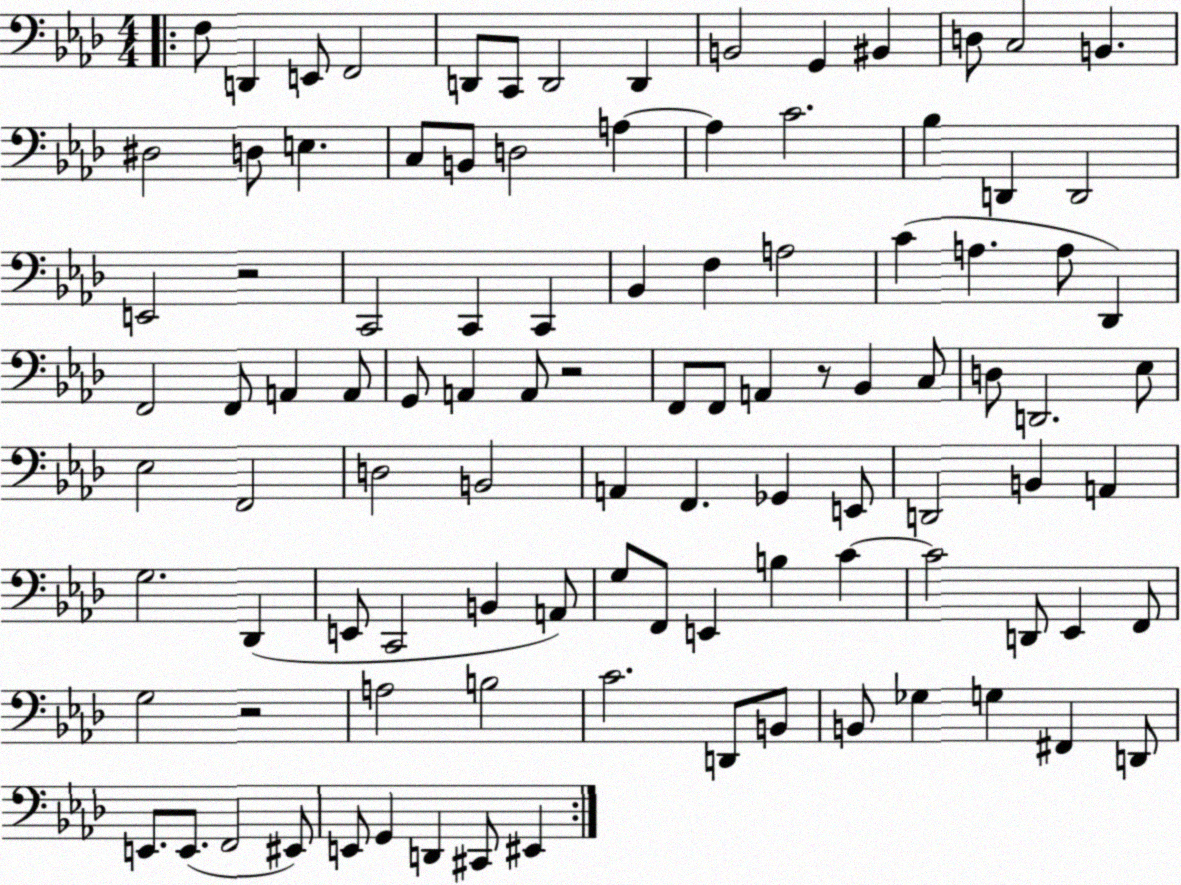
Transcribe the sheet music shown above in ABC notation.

X:1
T:
M:4/4
L:1/8
K:Ab clef=bass
|: F, =D,,2 =E,, F,,4 | =D,, C,, =D,,4 =D,,2 | =B,,4 G,,2 ^B,,2 | =D, C,4 =B,,3 |
^D,4 =D, =E,3 | C, =B,, =D,4 =A,2- | =A,2 C6 | B,2 =D,,2 =D,,4 |
=E,,4 z4 | C,,4 C,,2 C,,2 | B,,2 F,2 =A,4 | (C2 =A,3 =A, D,,2) |
F,,4 F,, =A,,2 =A,, | G,, =A,,2 =A,, z4 | F,, F,, =A,,2 z B,,2 C, | =D, =D,,6 E, |
E,4 F,,4 | =D,4 =B,,4 | =A,,2 F,,3 _G,,2 =E,, | =D,,4 =B,,2 =A,,2 |
G,6 (D,,2 | =E,, C,,4 =B,,2 =A,,) | G, F,, =E,,2 =B,2 C2- | C4 =D,, E,,2 F,, |
G,4 z4 | =A,4 =B,4 | C6 =D,, =B,, | =B,, _G,2 =G,2 ^F,,2 =D,, |
=E,,3/2 (=E,,3/2 F,,4 ^E,,) | =E,, G,,2 =D,,2 ^C,, ^E,,2 :|